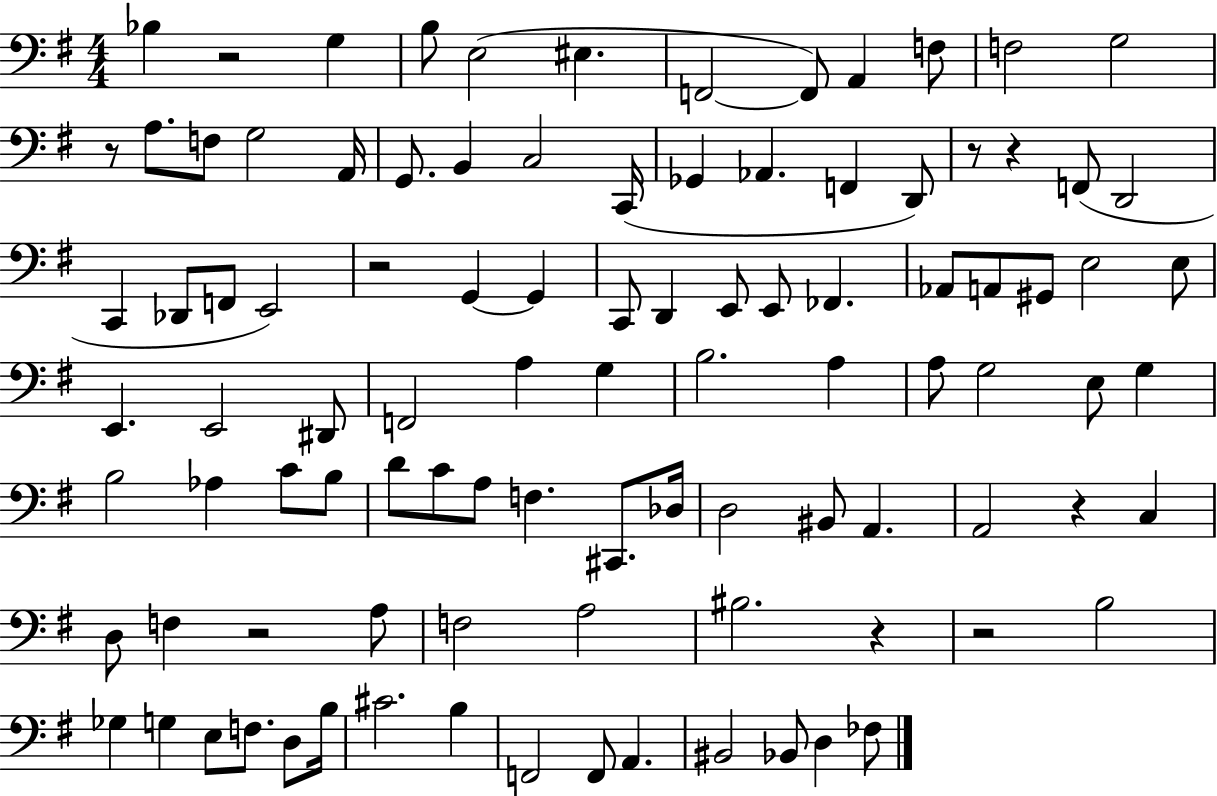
Bb3/q R/h G3/q B3/e E3/h E#3/q. F2/h F2/e A2/q F3/e F3/h G3/h R/e A3/e. F3/e G3/h A2/s G2/e. B2/q C3/h C2/s Gb2/q Ab2/q. F2/q D2/e R/e R/q F2/e D2/h C2/q Db2/e F2/e E2/h R/h G2/q G2/q C2/e D2/q E2/e E2/e Fb2/q. Ab2/e A2/e G#2/e E3/h E3/e E2/q. E2/h D#2/e F2/h A3/q G3/q B3/h. A3/q A3/e G3/h E3/e G3/q B3/h Ab3/q C4/e B3/e D4/e C4/e A3/e F3/q. C#2/e. Db3/s D3/h B#2/e A2/q. A2/h R/q C3/q D3/e F3/q R/h A3/e F3/h A3/h B#3/h. R/q R/h B3/h Gb3/q G3/q E3/e F3/e. D3/e B3/s C#4/h. B3/q F2/h F2/e A2/q. B#2/h Bb2/e D3/q Fb3/e